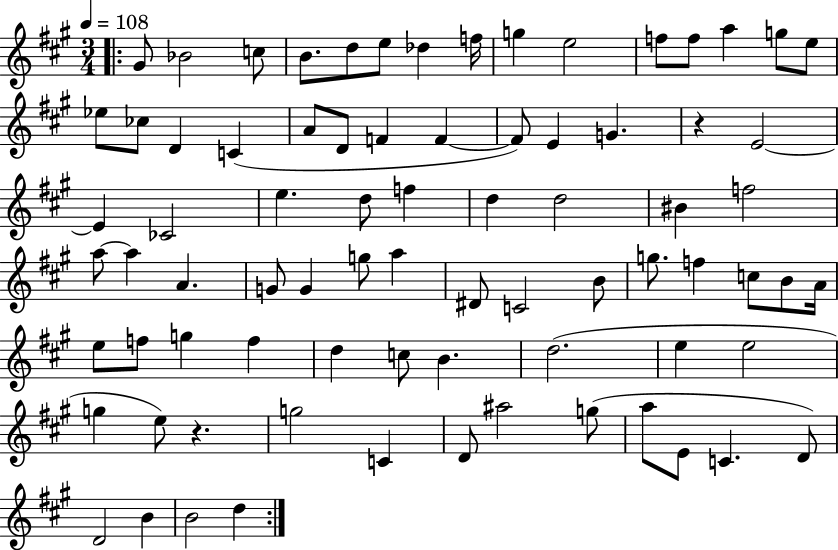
{
  \clef treble
  \numericTimeSignature
  \time 3/4
  \key a \major
  \tempo 4 = 108
  \repeat volta 2 { \bar ".|:" gis'8 bes'2 c''8 | b'8. d''8 e''8 des''4 f''16 | g''4 e''2 | f''8 f''8 a''4 g''8 e''8 | \break ees''8 ces''8 d'4 c'4( | a'8 d'8 f'4 f'4~ | f'8) e'4 g'4. | r4 e'2~ | \break e'4 ces'2 | e''4. d''8 f''4 | d''4 d''2 | bis'4 f''2 | \break a''8~ a''4 a'4. | g'8 g'4 g''8 a''4 | dis'8 c'2 b'8 | g''8. f''4 c''8 b'8 a'16 | \break e''8 f''8 g''4 f''4 | d''4 c''8 b'4. | d''2.( | e''4 e''2 | \break g''4 e''8) r4. | g''2 c'4 | d'8 ais''2 g''8( | a''8 e'8 c'4. d'8) | \break d'2 b'4 | b'2 d''4 | }
}